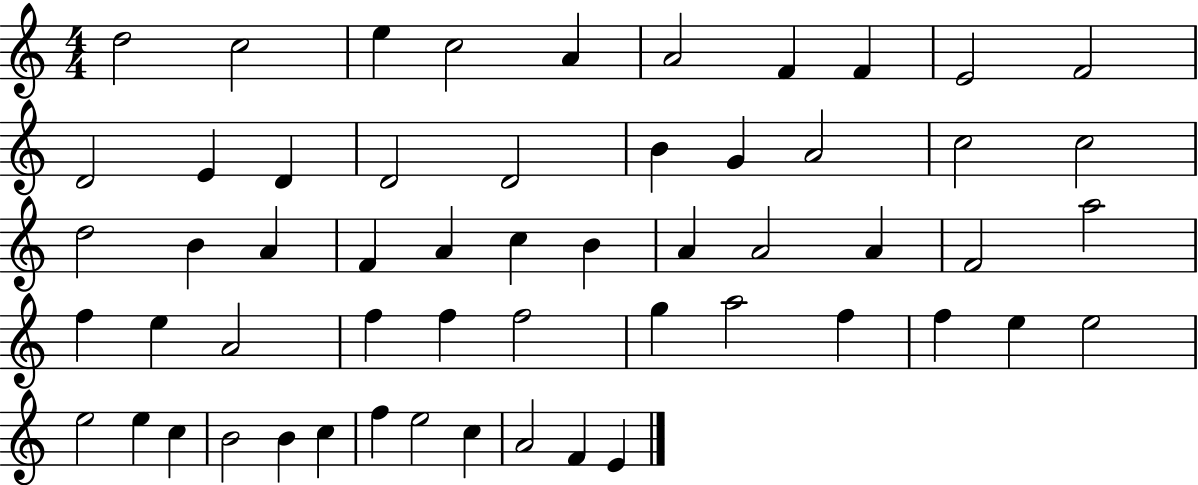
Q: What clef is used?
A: treble